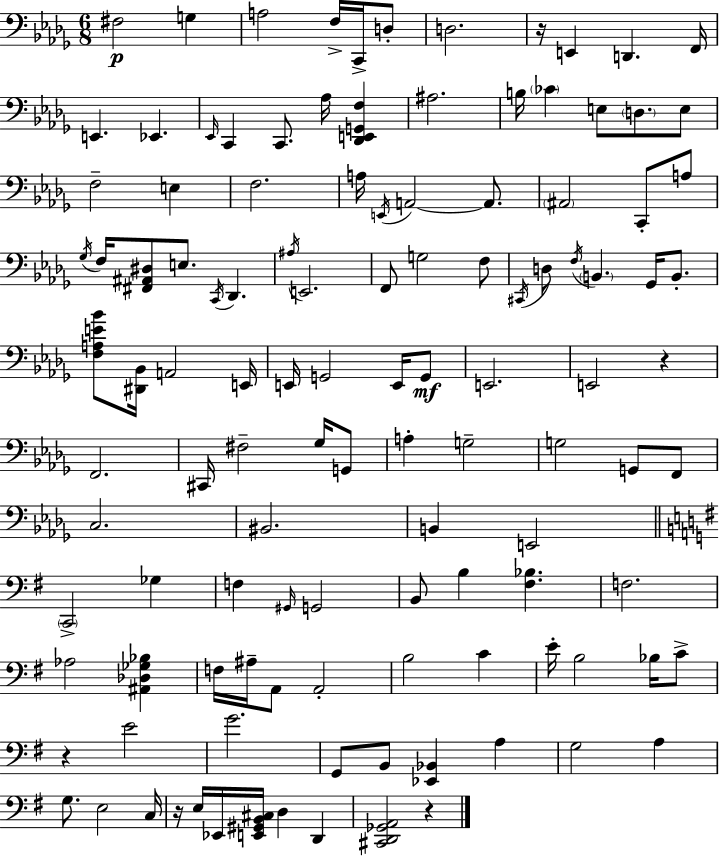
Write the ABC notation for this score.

X:1
T:
M:6/8
L:1/8
K:Bbm clef=bass
!p!^F,4 =G,2 | =A,4 !accent!F,/2 !accent!C,,/2 .=D, | =D,6 | z/2 =E,,2 =D,,3 F,,/2 |
=E,,3 _E,,3 | {E,,/2} C,,2 C,,3/2 A,/2 [D,,=E,,=G,,F,]2 | ^A,6 | =B,/2 _C2 =E, =D,3/2 =E, |
!tenuto!F,4 =E,2 | F,6 | =A,/2 {/=E,,/2} =A,,4- =A,,3/2 | ^A,,4 .C,, =A, |
{/G,/2} F,/2 [^F,,^A,,^D,] =E,3/2 {/C,,/2} _D,,3 | {/^A,/2} =E,,6 | F,, =G,4 F, | {/^C,,/2} =D, {/F,/2} =B,,3 G,,/2 .=B,,3/2 |
[F,=A,=EB] [^D,,B,,]/2 =A,,4 =E,,/2 | =E,,/2 =G,,4 =E,,/2 !mf!=G,, | =E,,6 | =E,,4 z2 |
F,,6 | ^C,,/2 !tenuto!^F,4 G,/2 =G,, | .=A,2 !tenuto!=G,4 | =G,4 =G,, F,, |
C,6 | ^B,,6 | =B,,2 =E,,4 ||
K:Em clef=bass
!accent!C,,4 _G,2 | =F,2 {^G,,/2} =G,,4 | B,, B,2 [F,_B,]3 | =F,6 |
_A,4 [^A,,_D,_G,_B,]2 | =F,/2 !tenuto!^A,/2 =A,, .=A,,4 | B,4 C2 | .E/2 B,4 _B,/2 !accent!C |
z2 E4 | G6 | G,, B,, [_E,,_B,,]2 A,2 | G,4 A,2 |
G,3/2 E,4 C,/2 | z/2 E,/2 _E,,/2 [=E,,^G,,B,,^C,]/2 D,2 D,,2 | [^C,,D,,_G,,A,,]4 z2 |]